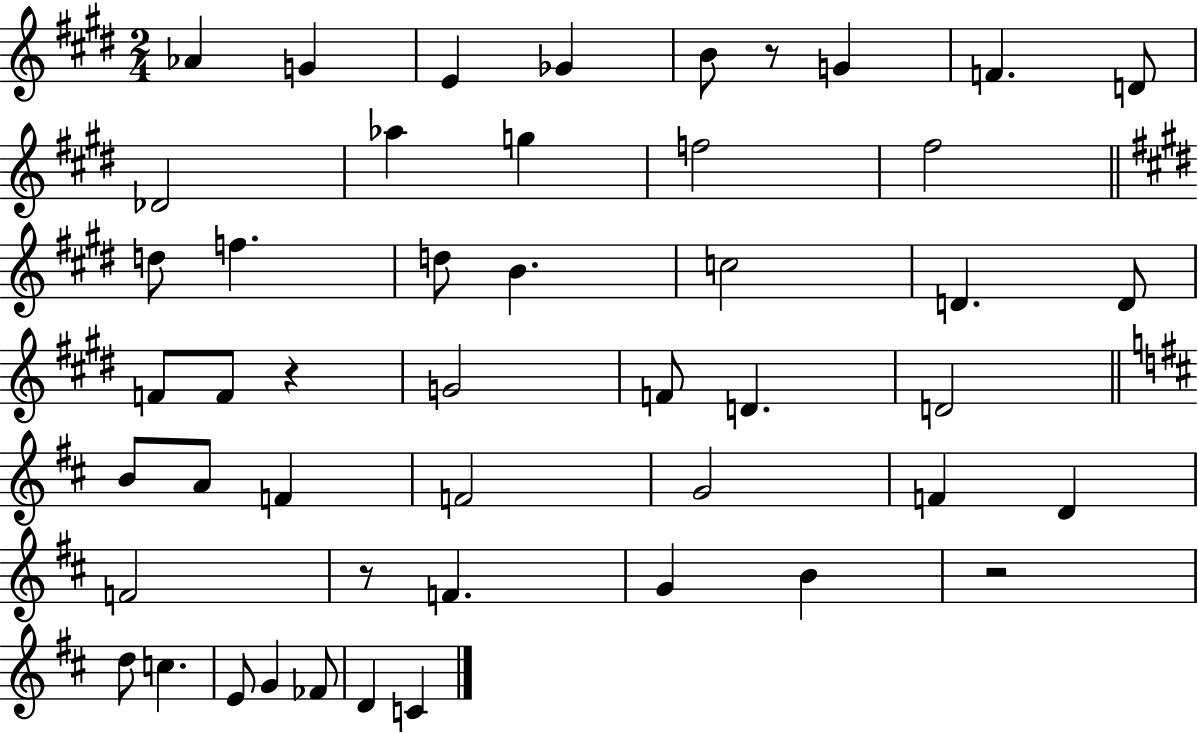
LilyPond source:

{
  \clef treble
  \numericTimeSignature
  \time 2/4
  \key e \major
  aes'4 g'4 | e'4 ges'4 | b'8 r8 g'4 | f'4. d'8 | \break des'2 | aes''4 g''4 | f''2 | fis''2 | \break \bar "||" \break \key e \major d''8 f''4. | d''8 b'4. | c''2 | d'4. d'8 | \break f'8 f'8 r4 | g'2 | f'8 d'4. | d'2 | \break \bar "||" \break \key b \minor b'8 a'8 f'4 | f'2 | g'2 | f'4 d'4 | \break f'2 | r8 f'4. | g'4 b'4 | r2 | \break d''8 c''4. | e'8 g'4 fes'8 | d'4 c'4 | \bar "|."
}